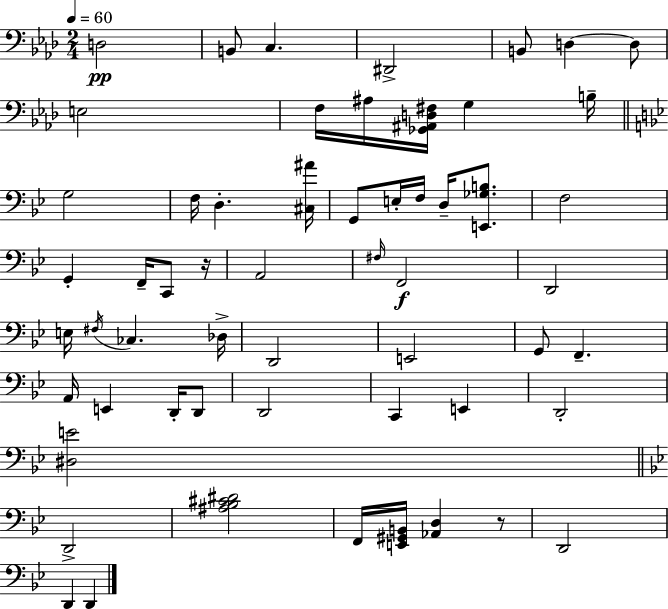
D3/h B2/e C3/q. D#2/h B2/e D3/q D3/e E3/h F3/s A#3/s [Gb2,A#2,D3,F#3]/s G3/q B3/s G3/h F3/s D3/q. [C#3,A#4]/s G2/e E3/s F3/s D3/s [E2,Gb3,B3]/e. F3/h G2/q F2/s C2/e R/s A2/h {F#3/s} F2/h D2/h E3/s {F#3/s} Cb3/q. Db3/s D2/h E2/h G2/e F2/q. A2/s E2/q D2/s D2/e D2/h C2/q E2/q D2/h [D#3,E4]/h D2/h [A#3,Bb3,C#4,D#4]/h F2/s [E2,G#2,B2]/s [Ab2,D3]/q R/e D2/h D2/q D2/q